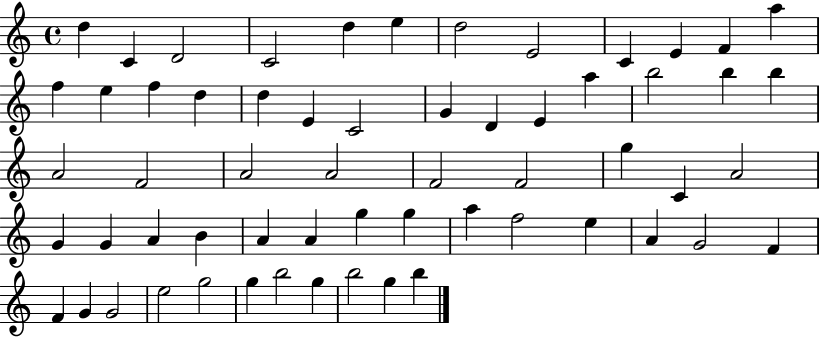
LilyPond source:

{
  \clef treble
  \time 4/4
  \defaultTimeSignature
  \key c \major
  d''4 c'4 d'2 | c'2 d''4 e''4 | d''2 e'2 | c'4 e'4 f'4 a''4 | \break f''4 e''4 f''4 d''4 | d''4 e'4 c'2 | g'4 d'4 e'4 a''4 | b''2 b''4 b''4 | \break a'2 f'2 | a'2 a'2 | f'2 f'2 | g''4 c'4 a'2 | \break g'4 g'4 a'4 b'4 | a'4 a'4 g''4 g''4 | a''4 f''2 e''4 | a'4 g'2 f'4 | \break f'4 g'4 g'2 | e''2 g''2 | g''4 b''2 g''4 | b''2 g''4 b''4 | \break \bar "|."
}